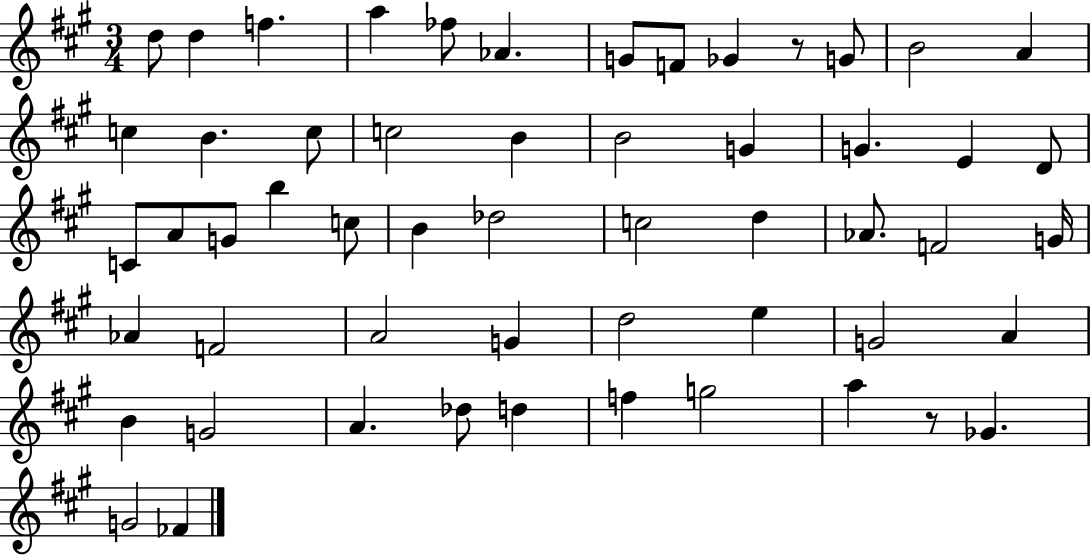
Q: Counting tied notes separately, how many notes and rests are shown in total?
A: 55